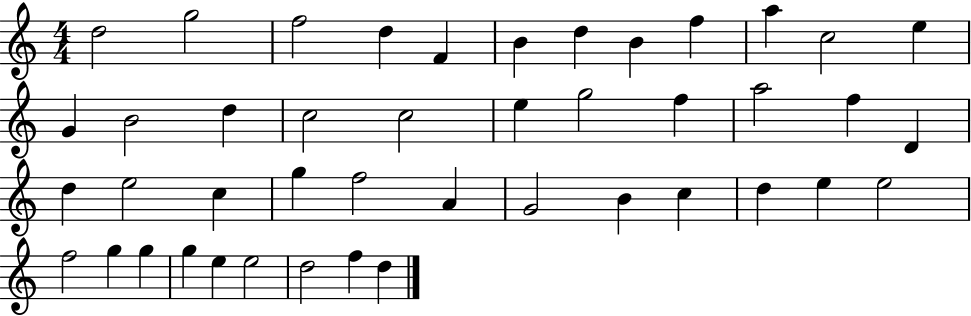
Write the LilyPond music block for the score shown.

{
  \clef treble
  \numericTimeSignature
  \time 4/4
  \key c \major
  d''2 g''2 | f''2 d''4 f'4 | b'4 d''4 b'4 f''4 | a''4 c''2 e''4 | \break g'4 b'2 d''4 | c''2 c''2 | e''4 g''2 f''4 | a''2 f''4 d'4 | \break d''4 e''2 c''4 | g''4 f''2 a'4 | g'2 b'4 c''4 | d''4 e''4 e''2 | \break f''2 g''4 g''4 | g''4 e''4 e''2 | d''2 f''4 d''4 | \bar "|."
}